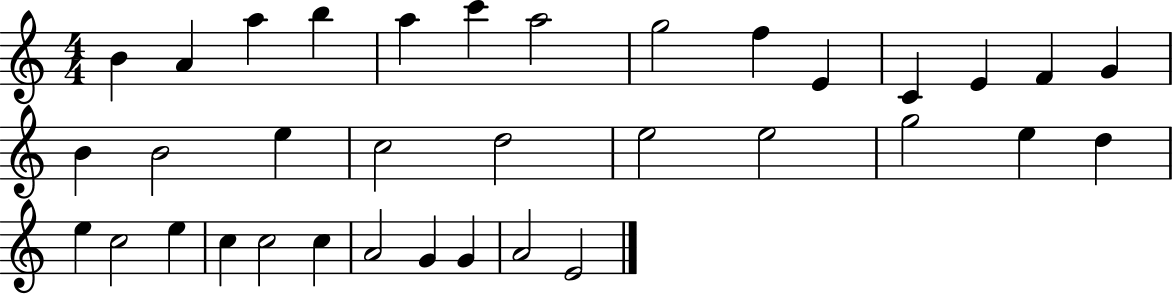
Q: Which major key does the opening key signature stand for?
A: C major